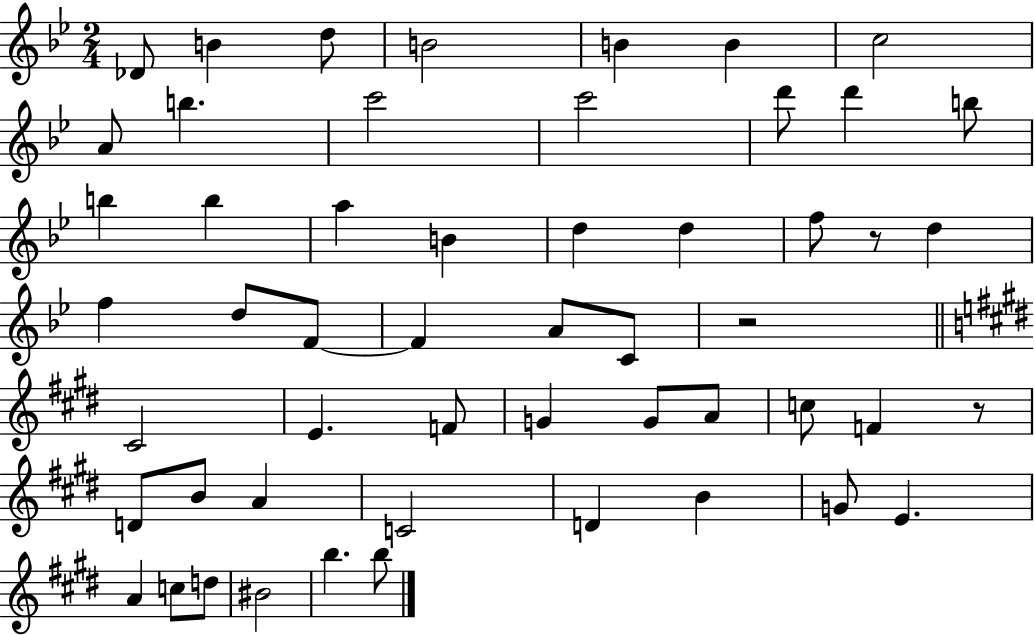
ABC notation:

X:1
T:
M:2/4
L:1/8
K:Bb
_D =B2 =d | =B4 | =B2 =B2 | c4 |
A =b3 | c'4 | c'4 | d' d'2 =b |
=b2 =b2 | a2 =B2 | d2 d2 | f z d2 |
f2 d F- | F2 A C | z4 ||
K:E
C4 | E3 =F | =G2 =G A | =c =F2 z |
=D B A2 | =C4 | =D2 B2 | =G E3 |
A2 =c =d | ^B4 | b3 b |]